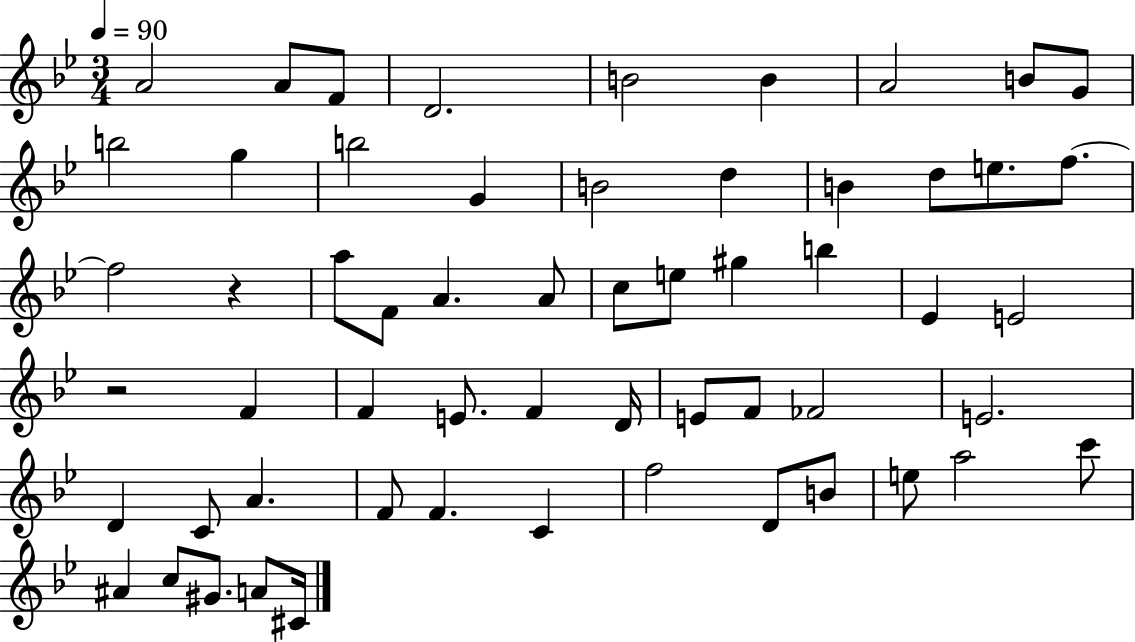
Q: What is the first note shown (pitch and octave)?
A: A4